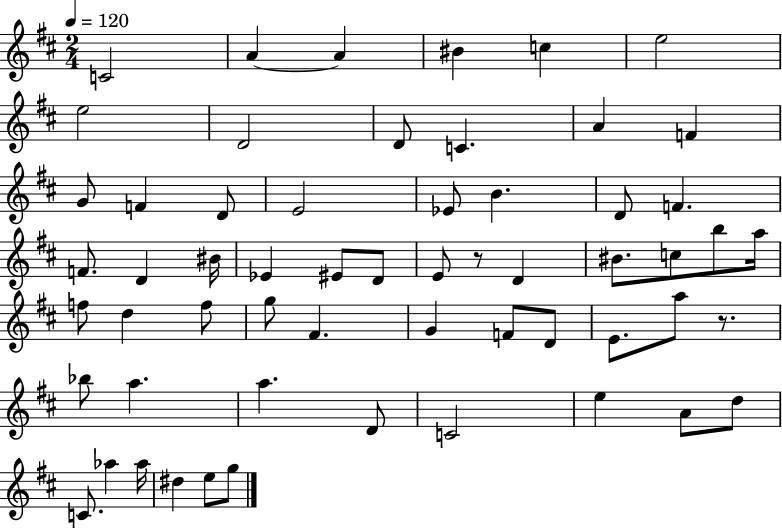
C4/h A4/q A4/q B#4/q C5/q E5/h E5/h D4/h D4/e C4/q. A4/q F4/q G4/e F4/q D4/e E4/h Eb4/e B4/q. D4/e F4/q. F4/e. D4/q B#4/s Eb4/q E#4/e D4/e E4/e R/e D4/q B#4/e. C5/e B5/e A5/s F5/e D5/q F5/e G5/e F#4/q. G4/q F4/e D4/e E4/e. A5/e R/e. Bb5/e A5/q. A5/q. D4/e C4/h E5/q A4/e D5/e C4/e. Ab5/q Ab5/s D#5/q E5/e G5/e